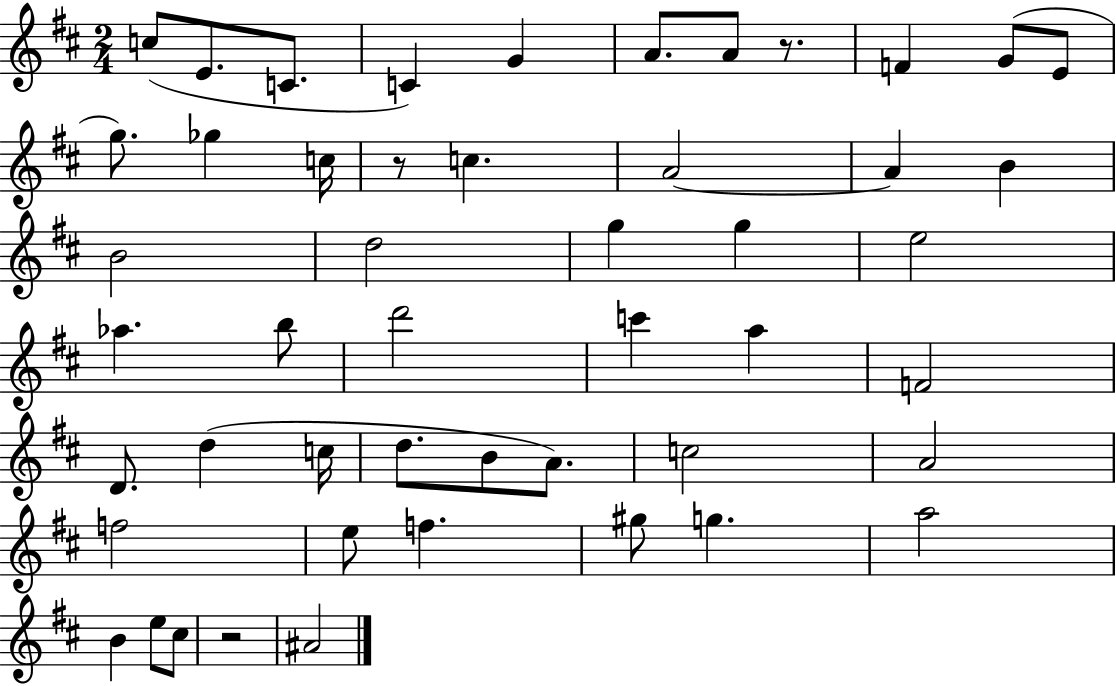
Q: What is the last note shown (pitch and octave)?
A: A#4